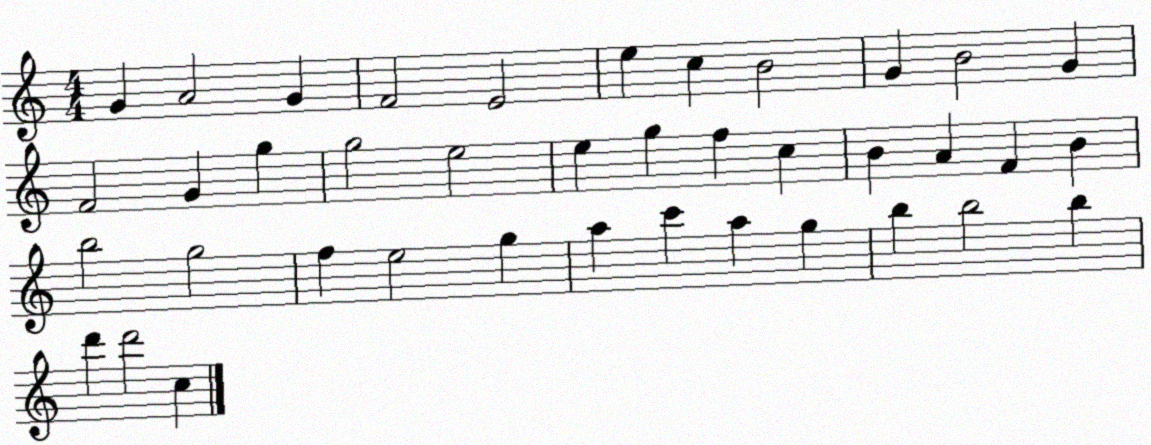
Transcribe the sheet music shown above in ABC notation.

X:1
T:
M:4/4
L:1/8
K:C
G2 A4 G2 | F4 E4 | e2 c2 B4 | G2 B4 G2 |
F4 G2 g2 | g4 e4 | e2 g2 f2 c2 | B2 A2 F2 B2 |
b4 g4 | f2 e4 g2 | a2 c'2 a2 g2 | b2 b4 b2 |
d'2 d'4 c2 |]